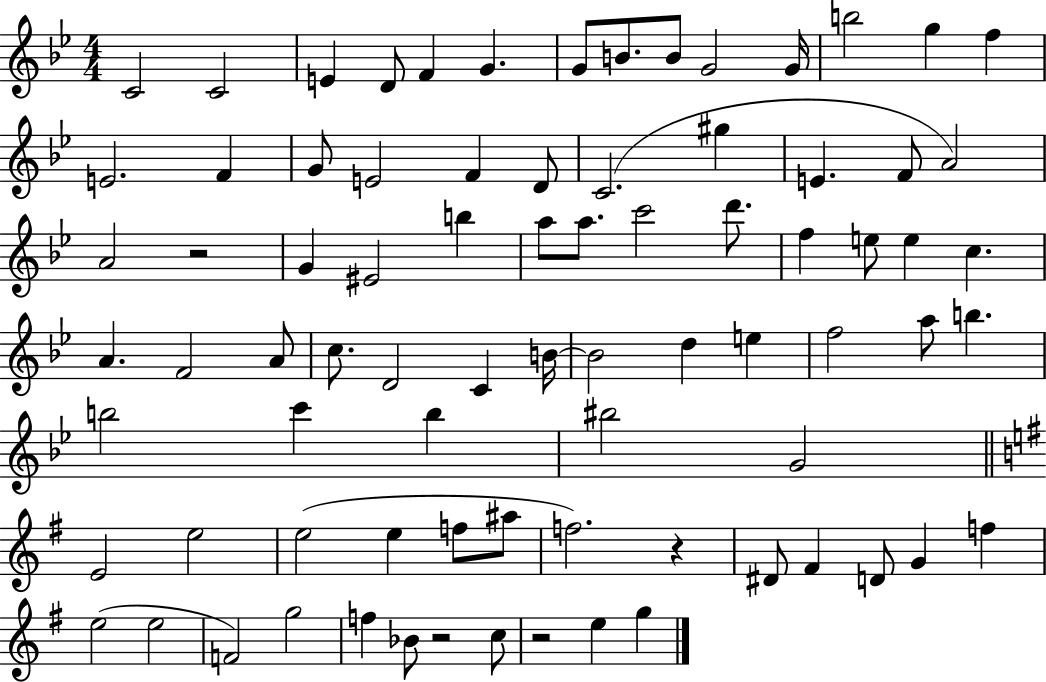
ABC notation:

X:1
T:
M:4/4
L:1/8
K:Bb
C4 C4 | =E2 D F2 G3 | G =B3/2 =B G4 G/2 | =b4 g2 f2 |
=E6 F2 | G =E4 F2 D | (C6 ^g2 | =E3 F A4) |
A4 z4 | G2 ^E4 =b2 | a a3/2 c'4 d'3/2 | f2 =e =e2 c3 |
A3 F4 A | c3/2 D4 C2 =B/2- | =B4 d2 =e2 | f4 a =b3 |
=b4 c'2 =b2 | ^b4 G4 ||
K:G
E4 e4 | (e4 e2 =f ^a | =f6) z2 | ^D F2 =D G2 =f2 |
(e4 e4 | =F4) g4 | =f2 _B z4 c | z4 e2 g2 |]